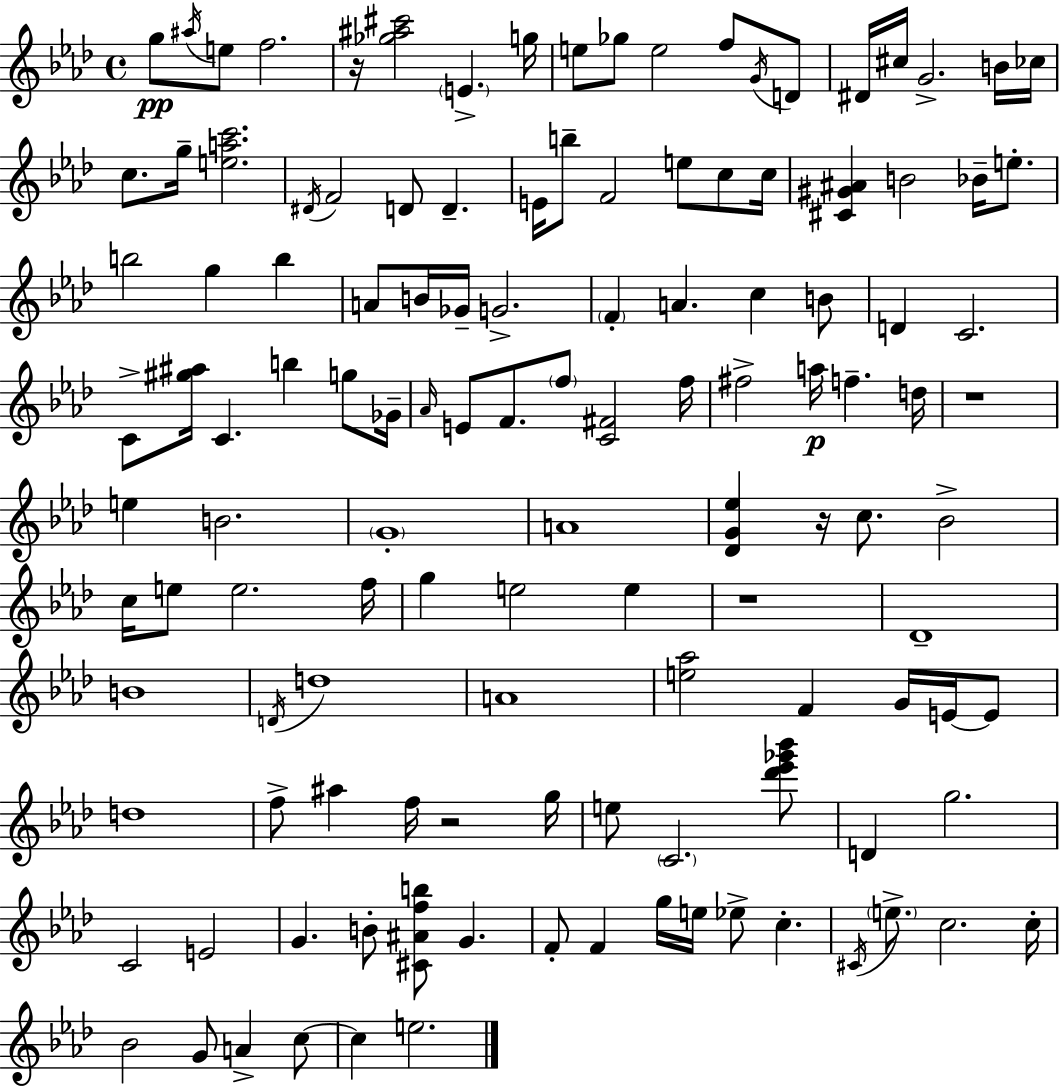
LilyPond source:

{
  \clef treble
  \time 4/4
  \defaultTimeSignature
  \key aes \major
  g''8\pp \acciaccatura { ais''16 } e''8 f''2. | r16 <ges'' ais'' cis'''>2 \parenthesize e'4.-> g''16 | e''8 ges''8 e''2 f''8 \acciaccatura { g'16 } d'8 | dis'16 cis''16 g'2.-> b'16 ces''16 | \break c''8. g''16-- <e'' a'' c'''>2. | \acciaccatura { dis'16 } f'2 d'8 d'4.-- | e'16 b''8-- f'2 e''8 c''8 c''16 | <cis' gis' ais'>4 b'2 bes'16-- e''8.-. | \break b''2 g''4 b''4 | a'8 b'16 ges'16-- g'2.-> | \parenthesize f'4-. a'4. c''4 b'8 | d'4 c'2. | \break c'8-> <gis'' ais''>16 c'4. b''4 g''8 ges'16-- | \grace { aes'16 } e'8 f'8. \parenthesize f''8 <c' fis'>2 f''16 | fis''2-> a''16\p f''4.-- d''16 | r1 | \break e''4 b'2. | \parenthesize g'1-. | a'1 | <des' g' ees''>4 r16 c''8. bes'2-> | \break c''16 e''8 e''2. f''16 | g''4 e''2 e''4 | r1 | des'1-- | \break b'1 | \acciaccatura { d'16 } d''1 | a'1 | <e'' aes''>2 f'4 g'16 e'16~ e'8 | \break d''1 | f''8-> ais''4 f''16 r2 g''16 | e''8 \parenthesize c'2. <des''' ees''' ges''' bes'''>8 | d'4 g''2. | \break c'2 e'2 | g'4. b'8-. <cis' ais' f'' b''>8 g'4. | f'8-. f'4 g''16 e''16 ees''8-> c''4.-. | \acciaccatura { cis'16 } \parenthesize e''8.-> c''2. c''16-. | \break bes'2 g'8 a'4-> c''8~ | c''4 e''2. | \bar "|."
}